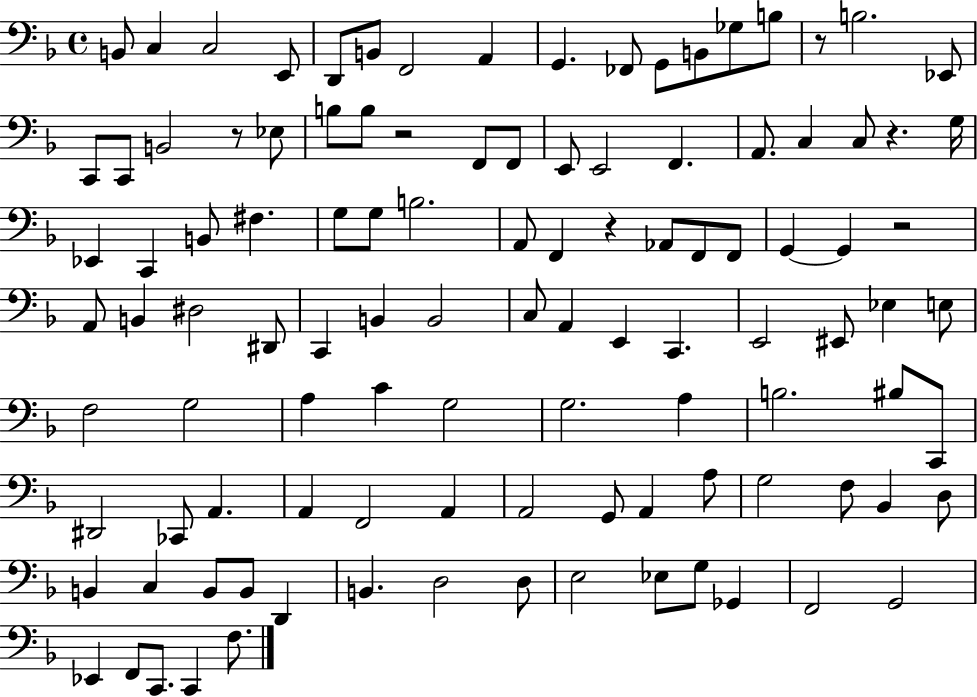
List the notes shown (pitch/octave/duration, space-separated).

B2/e C3/q C3/h E2/e D2/e B2/e F2/h A2/q G2/q. Fb2/e G2/e B2/e Gb3/e B3/e R/e B3/h. Eb2/e C2/e C2/e B2/h R/e Eb3/e B3/e B3/e R/h F2/e F2/e E2/e E2/h F2/q. A2/e. C3/q C3/e R/q. G3/s Eb2/q C2/q B2/e F#3/q. G3/e G3/e B3/h. A2/e F2/q R/q Ab2/e F2/e F2/e G2/q G2/q R/h A2/e B2/q D#3/h D#2/e C2/q B2/q B2/h C3/e A2/q E2/q C2/q. E2/h E#2/e Eb3/q E3/e F3/h G3/h A3/q C4/q G3/h G3/h. A3/q B3/h. B#3/e C2/e D#2/h Cb2/e A2/q. A2/q F2/h A2/q A2/h G2/e A2/q A3/e G3/h F3/e Bb2/q D3/e B2/q C3/q B2/e B2/e D2/q B2/q. D3/h D3/e E3/h Eb3/e G3/e Gb2/q F2/h G2/h Eb2/q F2/e C2/e. C2/q F3/e.